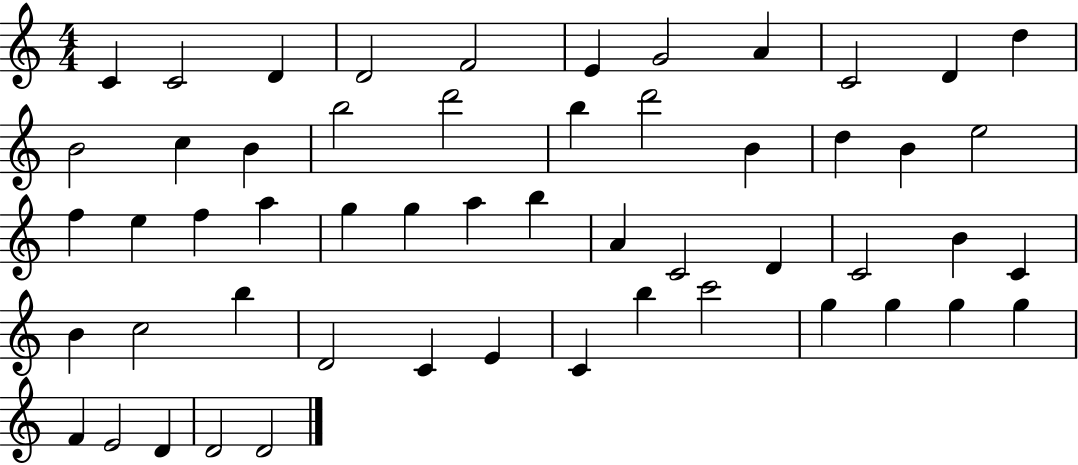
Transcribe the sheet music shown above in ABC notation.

X:1
T:
M:4/4
L:1/8
K:C
C2 C4 D2 | D4 F4 | E2 G4 A2 | C4 D2 d2 |
B4 c2 B2 | b4 d'4 | b2 d'4 B2 | d2 B2 e4 |
f2 e2 f2 a2 | g2 g2 a2 b2 | A2 C4 D2 | C4 B2 C2 |
B2 c4 b2 | D4 C2 E2 | C2 b2 c'4 | g2 g2 g2 g2 |
F2 E4 D2 | D4 D4 |]